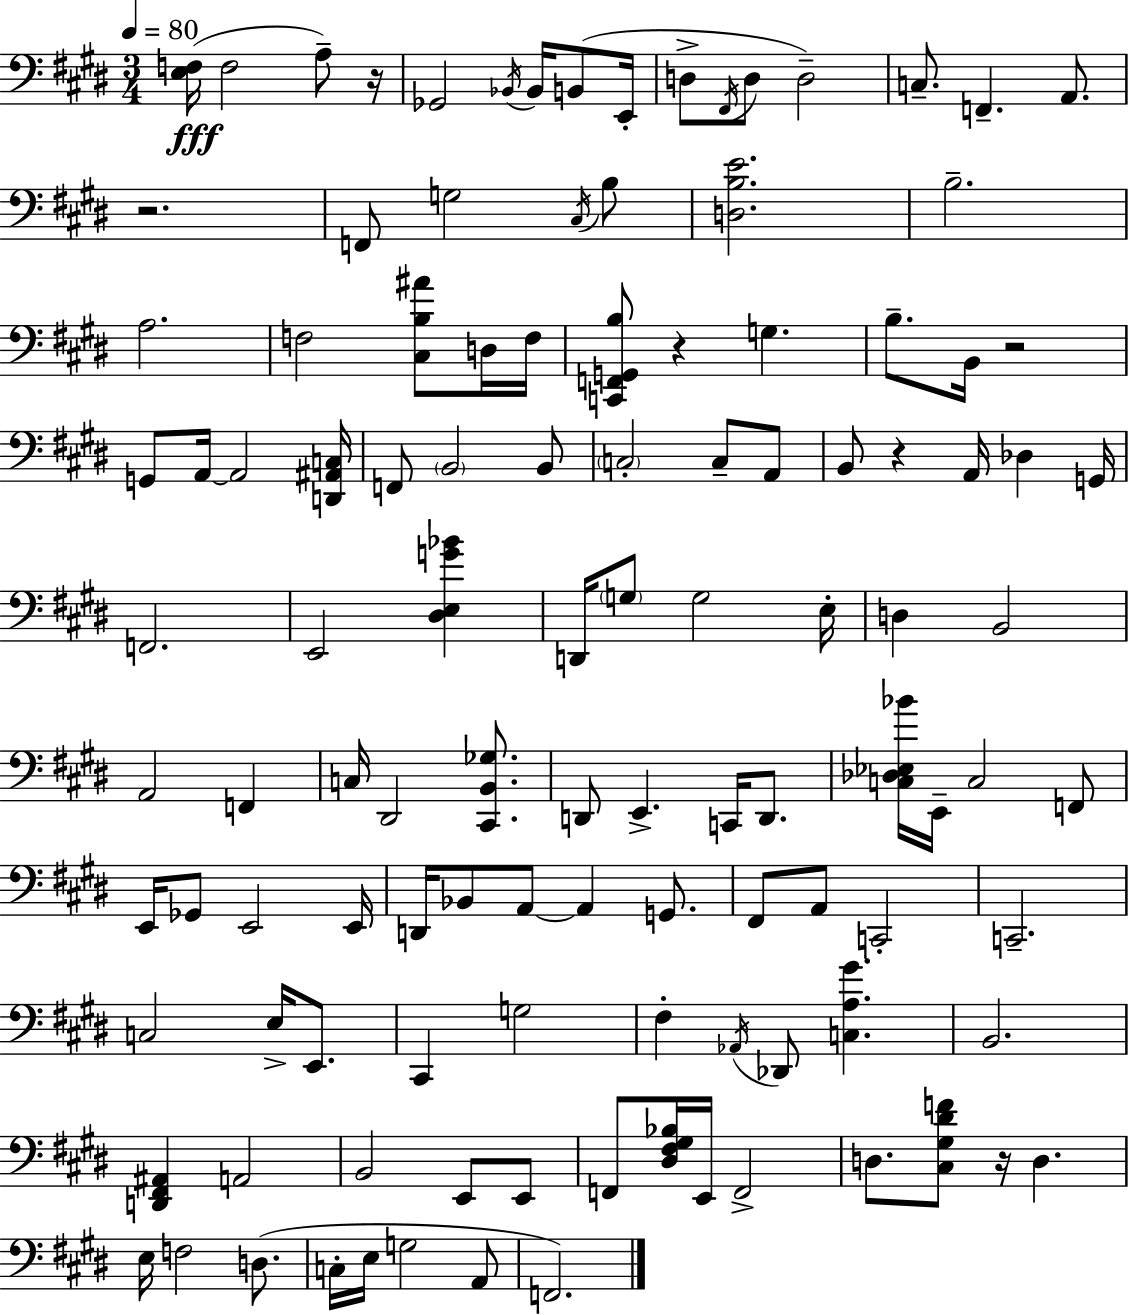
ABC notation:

X:1
T:
M:3/4
L:1/8
Q:1/4=80
K:E clef=bass
(!fff![E,=F,]/2 =F,4 !tenuto!A,) z/2 | _G,,4 {/_B,,/2} _B,,/2 (=B,, .E,,/2 | !accent!=D, {/F,,/2} =D, !tenuto!=D,4) | !tenuto!=C,3/2 !tenuto!=F,,3 A,,3/2 |
z6 | =F,, =G,4 {/C,/2} B, | [=D,B,E]6 | !tenuto!B,6 |
A,6 | =F,4 [C,B,^A] =D,/2 =F,/2 | [=C,,=F,,=G,,B,] z2 =G,3 | !tenuto!B,3/2 B,,/2 z4 |
=G,, A,,/2- A,,4 [=D,,^A,,=C,]/2 | =F,, B,,4 B,, | .=C,4 !tenuto!=C, A,, | B,, z2 A,,/2 _D,2 =G,,/2 |
=F,,6 | E,,4 [D,E,=G_B]2 | =D,,/2 =G, =G,4 .E,/2 | =D,2 B,,4 |
A,,4 =F,,2 | =C,/2 D,,4 [^C,,B,,_G,]3/2 | =D,, !accent!E,,3 =C,,/2 =D,,3/2 | [=C,_D,_E,_B]/2 !tenuto!=E,,/2 =C,4 =F,, |
E,,/2 _G,, E,,4 E,,/2 | =D,,/2 _B,, A,,- A,,2 =G,,3/2 | F,, A,, .=C,,4 | !tenuto!=C,,6 |
=C,4 !accent!E,/2 E,,3/2 | C,,2 =G,4 | .F,2 {/_A,,/2} _D,, [=C,=A,G]3 | B,,6 |
[=D,,F,,^A,,]2 =A,,4 | B,,4 E,, E,, | =F,, [D,^F,G,_B,]/2 E,,/2 !accent!=F,,4 | =D,3/2 [C,G,^D=F] z/2 =D,3 |
E,/2 =F,4 (=D,3/2 | .=C,/2 E,/2 =G,4 A,, | =F,,6) |]